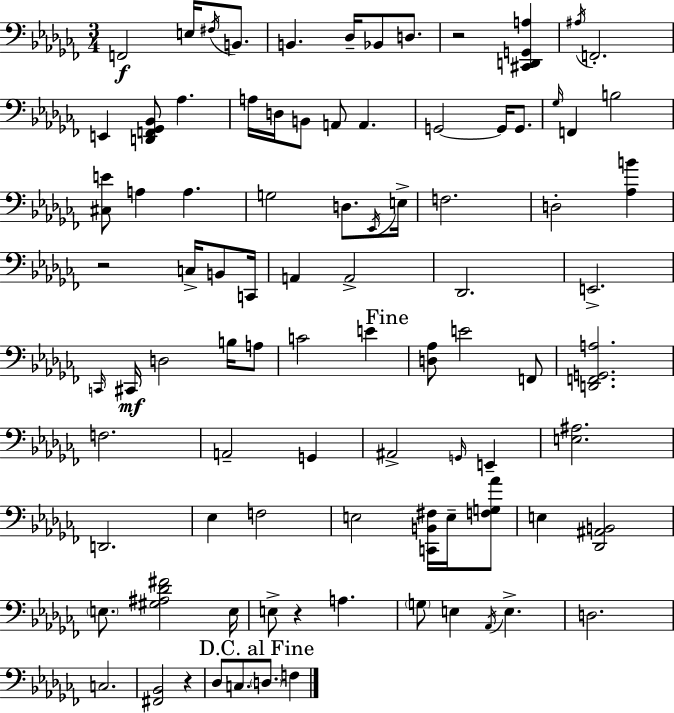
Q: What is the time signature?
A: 3/4